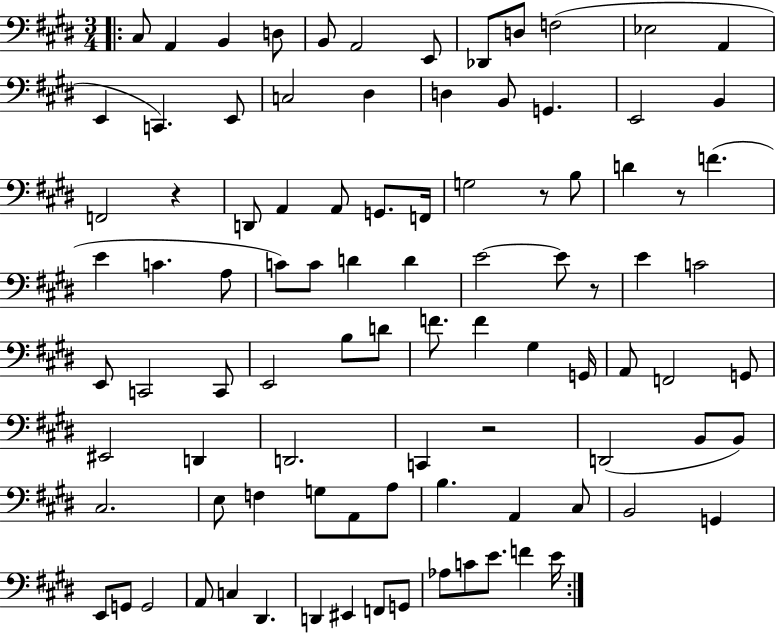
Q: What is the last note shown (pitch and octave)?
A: E4